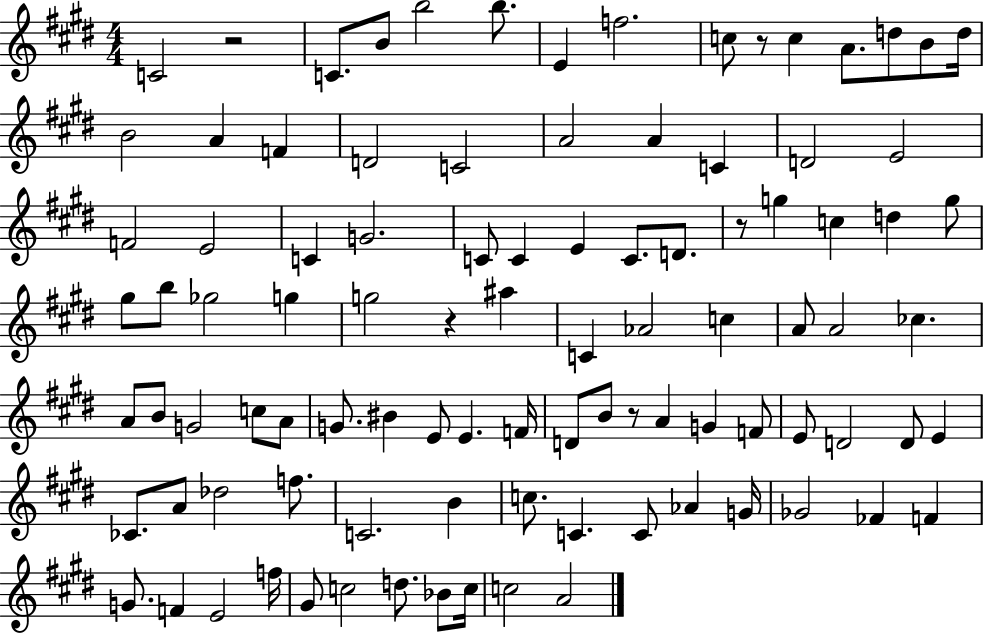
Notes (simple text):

C4/h R/h C4/e. B4/e B5/h B5/e. E4/q F5/h. C5/e R/e C5/q A4/e. D5/e B4/e D5/s B4/h A4/q F4/q D4/h C4/h A4/h A4/q C4/q D4/h E4/h F4/h E4/h C4/q G4/h. C4/e C4/q E4/q C4/e. D4/e. R/e G5/q C5/q D5/q G5/e G#5/e B5/e Gb5/h G5/q G5/h R/q A#5/q C4/q Ab4/h C5/q A4/e A4/h Cb5/q. A4/e B4/e G4/h C5/e A4/e G4/e. B#4/q E4/e E4/q. F4/s D4/e B4/e R/e A4/q G4/q F4/e E4/e D4/h D4/e E4/q Cb4/e. A4/e Db5/h F5/e. C4/h. B4/q C5/e. C4/q. C4/e Ab4/q G4/s Gb4/h Fb4/q F4/q G4/e. F4/q E4/h F5/s G#4/e C5/h D5/e. Bb4/e C5/s C5/h A4/h